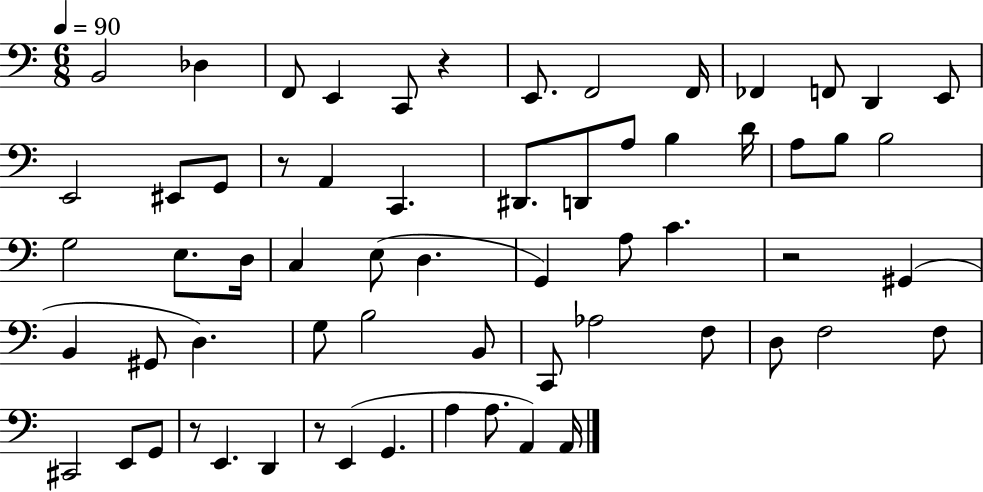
{
  \clef bass
  \numericTimeSignature
  \time 6/8
  \key c \major
  \tempo 4 = 90
  b,2 des4 | f,8 e,4 c,8 r4 | e,8. f,2 f,16 | fes,4 f,8 d,4 e,8 | \break e,2 eis,8 g,8 | r8 a,4 c,4. | dis,8. d,8 a8 b4 d'16 | a8 b8 b2 | \break g2 e8. d16 | c4 e8( d4. | g,4) a8 c'4. | r2 gis,4( | \break b,4 gis,8 d4.) | g8 b2 b,8 | c,8 aes2 f8 | d8 f2 f8 | \break cis,2 e,8 g,8 | r8 e,4. d,4 | r8 e,4( g,4. | a4 a8. a,4) a,16 | \break \bar "|."
}